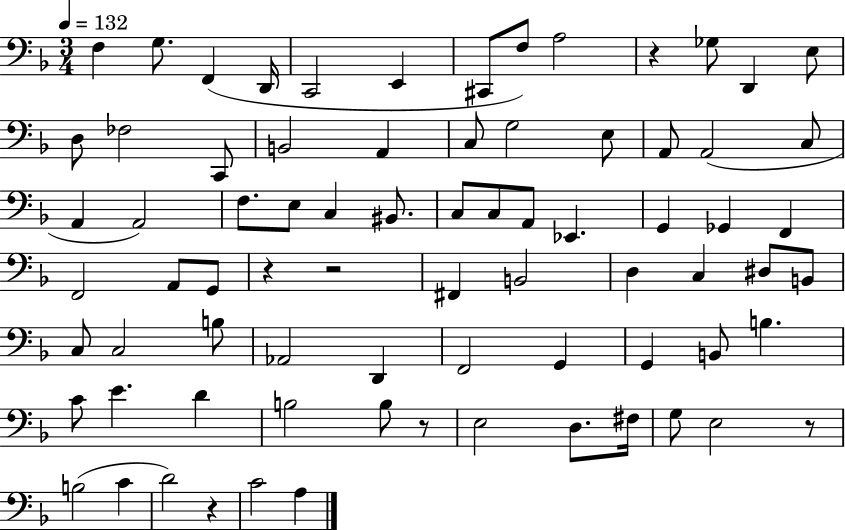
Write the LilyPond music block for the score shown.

{
  \clef bass
  \numericTimeSignature
  \time 3/4
  \key f \major
  \tempo 4 = 132
  f4 g8. f,4( d,16 | c,2 e,4 | cis,8 f8) a2 | r4 ges8 d,4 e8 | \break d8 fes2 c,8 | b,2 a,4 | c8 g2 e8 | a,8 a,2( c8 | \break a,4 a,2) | f8. e8 c4 bis,8. | c8 c8 a,8 ees,4. | g,4 ges,4 f,4 | \break f,2 a,8 g,8 | r4 r2 | fis,4 b,2 | d4 c4 dis8 b,8 | \break c8 c2 b8 | aes,2 d,4 | f,2 g,4 | g,4 b,8 b4. | \break c'8 e'4. d'4 | b2 b8 r8 | e2 d8. fis16 | g8 e2 r8 | \break b2( c'4 | d'2) r4 | c'2 a4 | \bar "|."
}